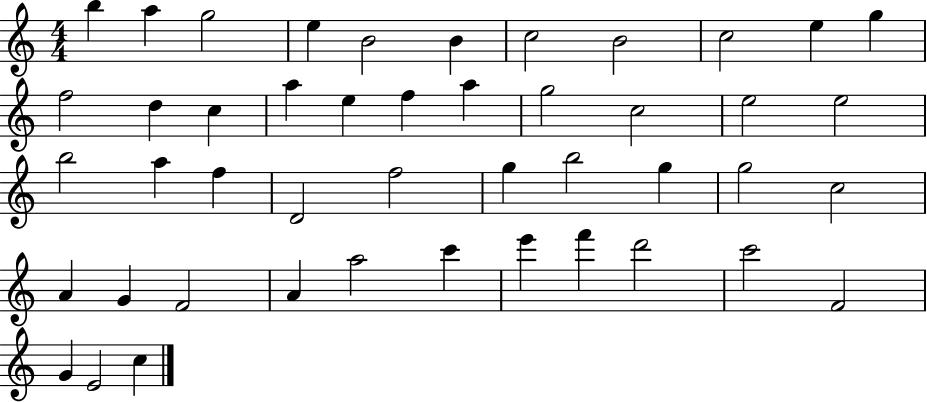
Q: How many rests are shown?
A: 0